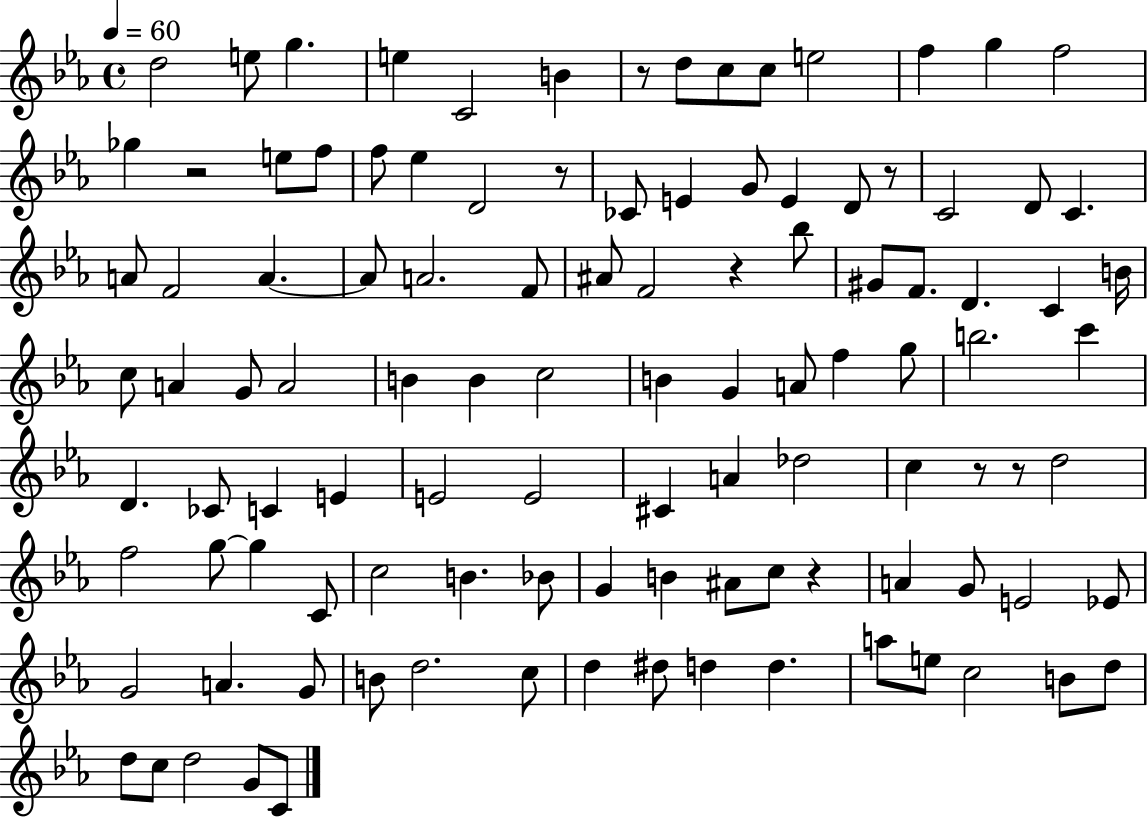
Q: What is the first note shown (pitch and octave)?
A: D5